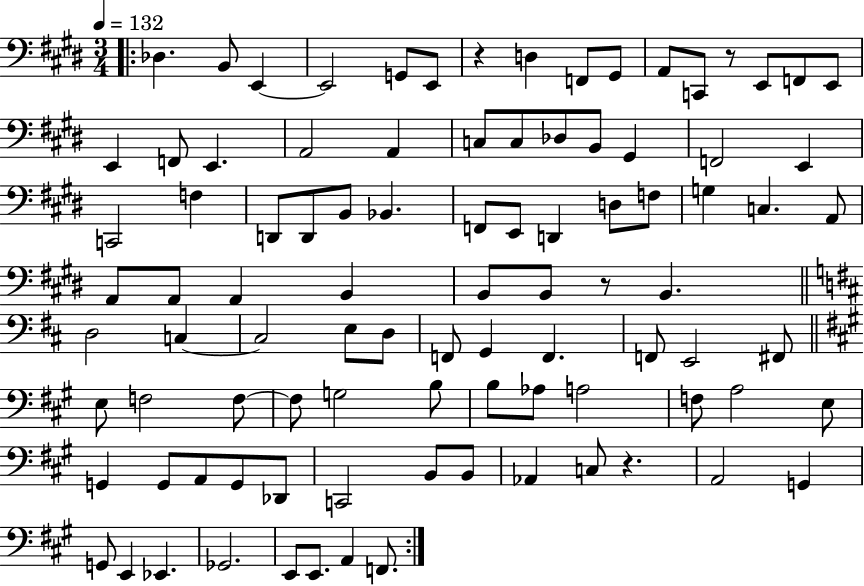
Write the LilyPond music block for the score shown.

{
  \clef bass
  \numericTimeSignature
  \time 3/4
  \key e \major
  \tempo 4 = 132
  \repeat volta 2 { \bar ".|:" des4. b,8 e,4~ | e,2 g,8 e,8 | r4 d4 f,8 gis,8 | a,8 c,8 r8 e,8 f,8 e,8 | \break e,4 f,8 e,4. | a,2 a,4 | c8 c8 des8 b,8 gis,4 | f,2 e,4 | \break c,2 f4 | d,8 d,8 b,8 bes,4. | f,8 e,8 d,4 d8 f8 | g4 c4. a,8 | \break a,8 a,8 a,4 b,4 | b,8 b,8 r8 b,4. | \bar "||" \break \key b \minor d2 c4~ | c2 e8 d8 | f,8 g,4 f,4. | f,8 e,2 fis,8 | \break \bar "||" \break \key a \major e8 f2 f8~ | f8 g2 b8 | b8 aes8 a2 | f8 a2 e8 | \break g,4 g,8 a,8 g,8 des,8 | c,2 b,8 b,8 | aes,4 c8 r4. | a,2 g,4 | \break g,8 e,4 ees,4. | ges,2. | e,8 e,8. a,4 f,8. | }
}